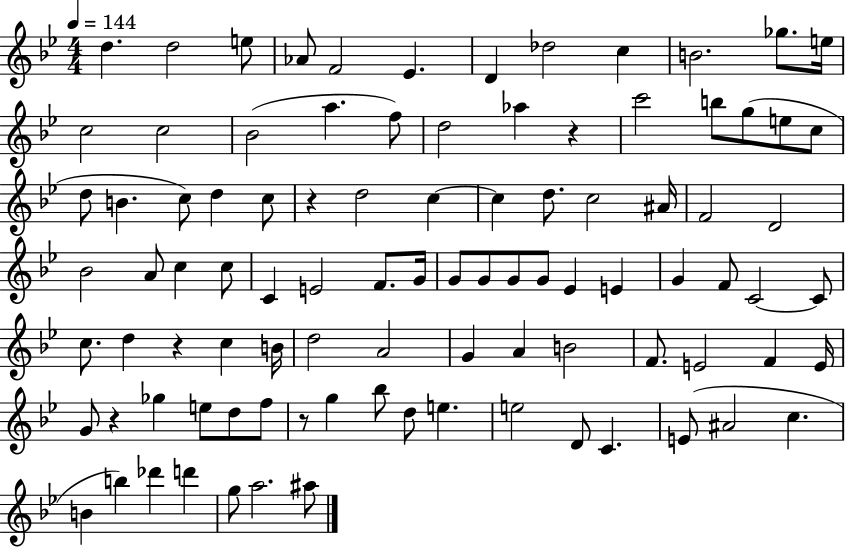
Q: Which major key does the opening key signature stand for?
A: Bb major